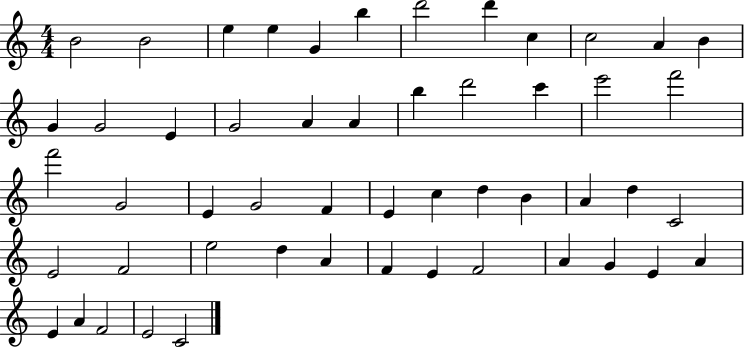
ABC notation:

X:1
T:
M:4/4
L:1/8
K:C
B4 B4 | e2 e2 G2 b2 | d'4 d'2 c2 | c4 A2 B2 |
G2 G4 E2 | G4 A2 A2 | b2 d'4 c'2 | e'4 f'4 |
f'4 G4 | E2 G4 F2 | E2 c2 d2 B2 | A2 d2 C4 |
E4 F4 | e4 d2 A2 | F2 E2 F4 | A2 G2 E2 A2 |
E2 A2 F4 | E4 C4 |]